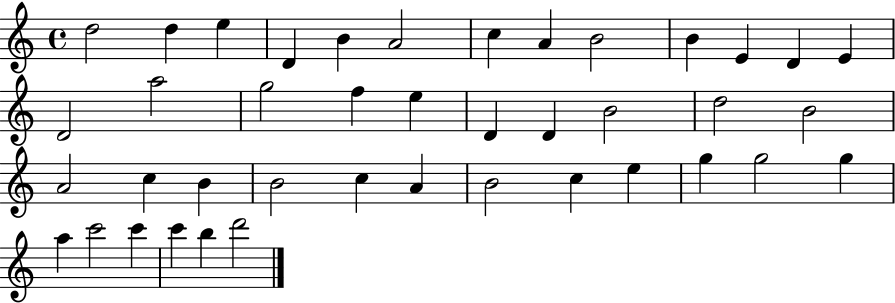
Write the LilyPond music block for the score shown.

{
  \clef treble
  \time 4/4
  \defaultTimeSignature
  \key c \major
  d''2 d''4 e''4 | d'4 b'4 a'2 | c''4 a'4 b'2 | b'4 e'4 d'4 e'4 | \break d'2 a''2 | g''2 f''4 e''4 | d'4 d'4 b'2 | d''2 b'2 | \break a'2 c''4 b'4 | b'2 c''4 a'4 | b'2 c''4 e''4 | g''4 g''2 g''4 | \break a''4 c'''2 c'''4 | c'''4 b''4 d'''2 | \bar "|."
}